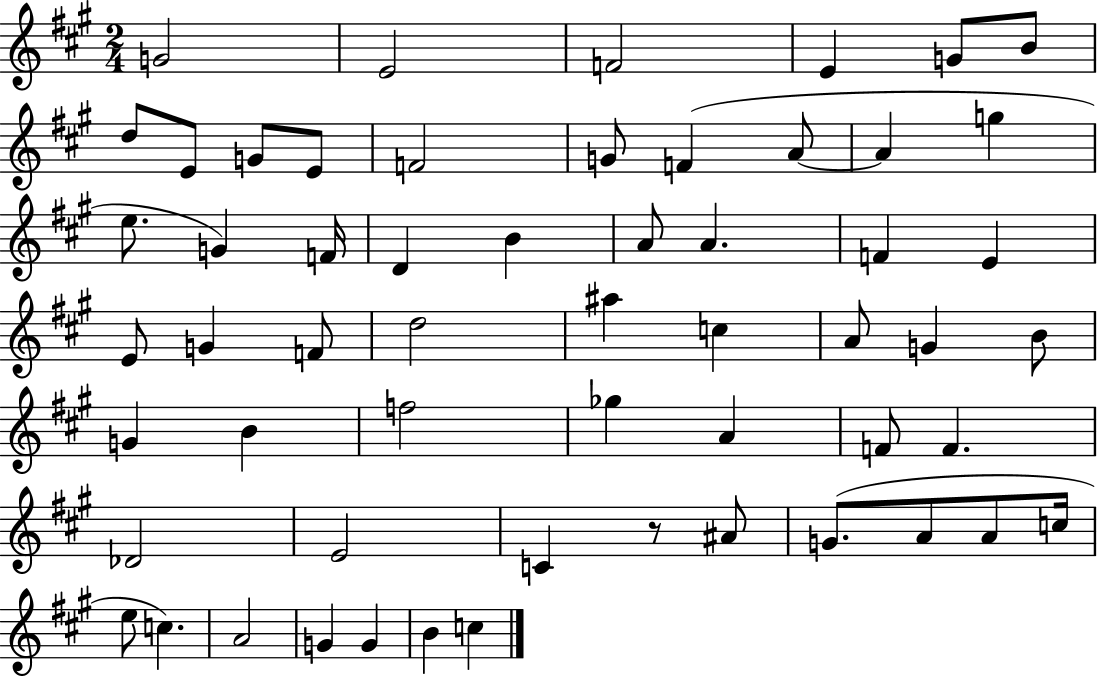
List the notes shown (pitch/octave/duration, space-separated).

G4/h E4/h F4/h E4/q G4/e B4/e D5/e E4/e G4/e E4/e F4/h G4/e F4/q A4/e A4/q G5/q E5/e. G4/q F4/s D4/q B4/q A4/e A4/q. F4/q E4/q E4/e G4/q F4/e D5/h A#5/q C5/q A4/e G4/q B4/e G4/q B4/q F5/h Gb5/q A4/q F4/e F4/q. Db4/h E4/h C4/q R/e A#4/e G4/e. A4/e A4/e C5/s E5/e C5/q. A4/h G4/q G4/q B4/q C5/q